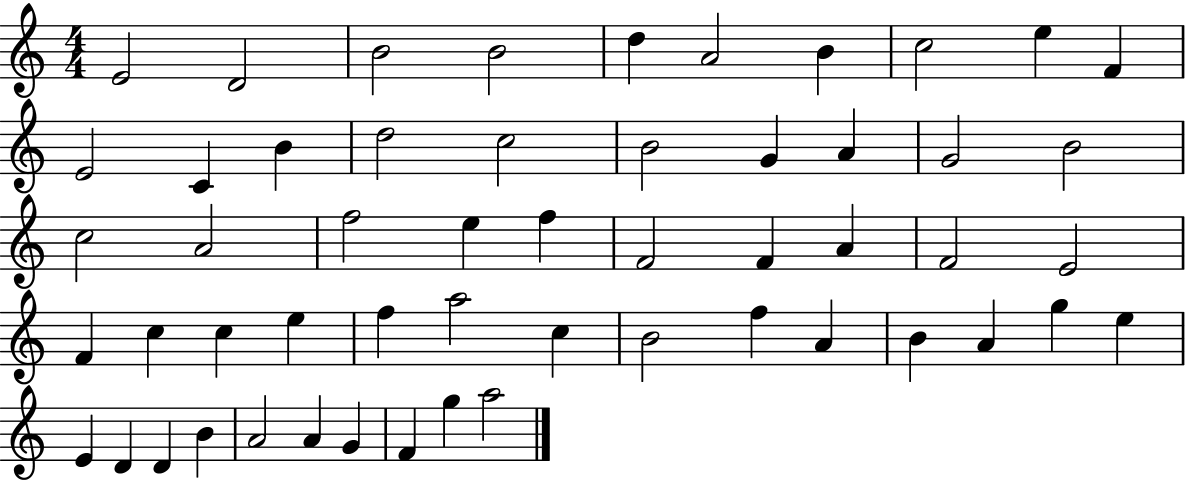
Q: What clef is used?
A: treble